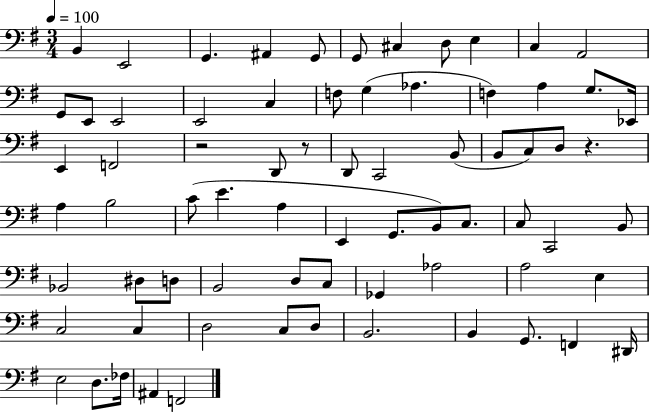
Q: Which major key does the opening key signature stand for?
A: G major